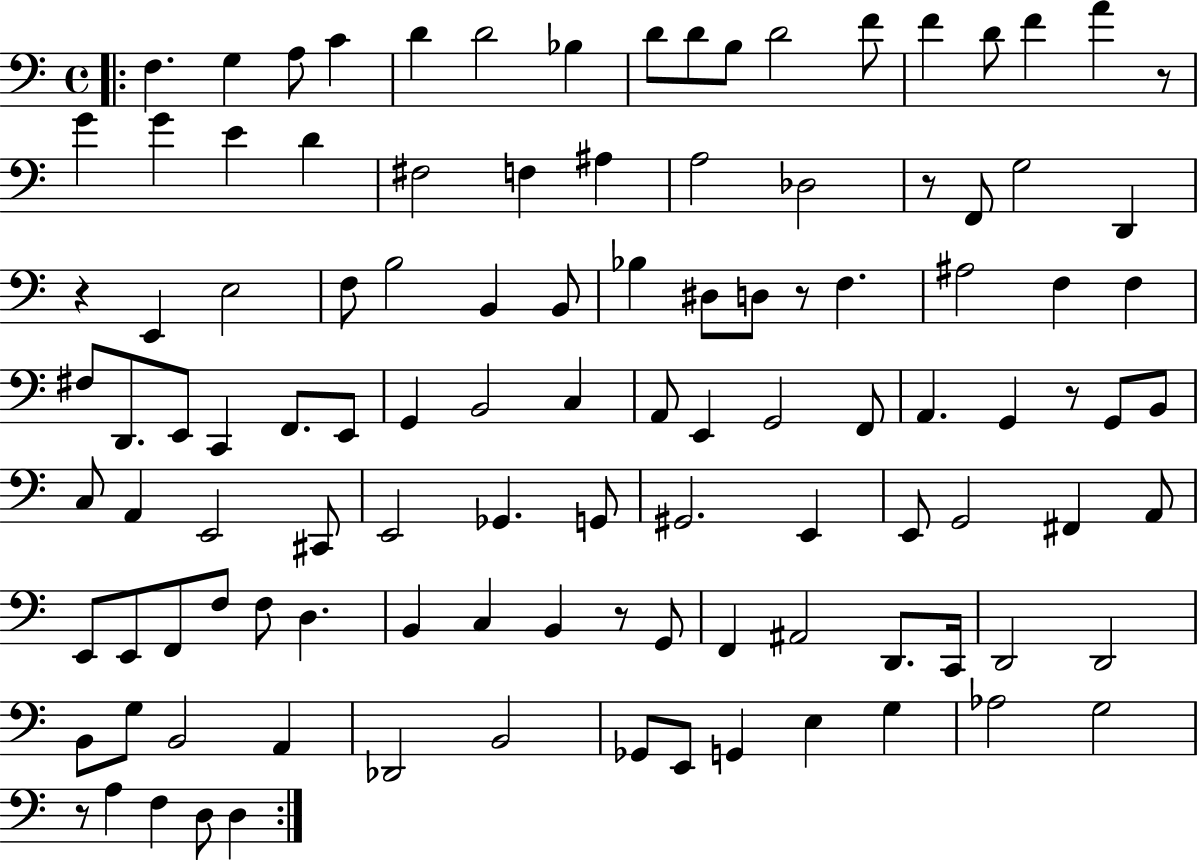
{
  \clef bass
  \time 4/4
  \defaultTimeSignature
  \key c \major
  \repeat volta 2 { \bar ".|:" f4. g4 a8 c'4 | d'4 d'2 bes4 | d'8 d'8 b8 d'2 f'8 | f'4 d'8 f'4 a'4 r8 | \break g'4 g'4 e'4 d'4 | fis2 f4 ais4 | a2 des2 | r8 f,8 g2 d,4 | \break r4 e,4 e2 | f8 b2 b,4 b,8 | bes4 dis8 d8 r8 f4. | ais2 f4 f4 | \break fis8 d,8. e,8 c,4 f,8. e,8 | g,4 b,2 c4 | a,8 e,4 g,2 f,8 | a,4. g,4 r8 g,8 b,8 | \break c8 a,4 e,2 cis,8 | e,2 ges,4. g,8 | gis,2. e,4 | e,8 g,2 fis,4 a,8 | \break e,8 e,8 f,8 f8 f8 d4. | b,4 c4 b,4 r8 g,8 | f,4 ais,2 d,8. c,16 | d,2 d,2 | \break b,8 g8 b,2 a,4 | des,2 b,2 | ges,8 e,8 g,4 e4 g4 | aes2 g2 | \break r8 a4 f4 d8 d4 | }
}